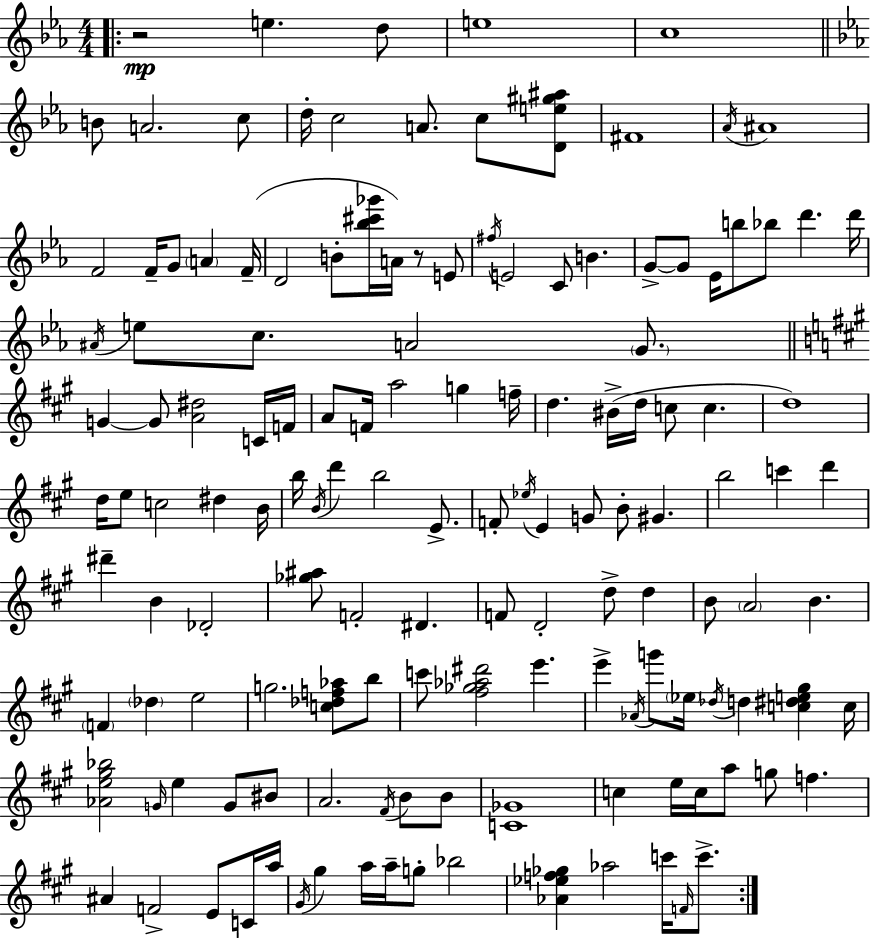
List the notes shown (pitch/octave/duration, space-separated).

R/h E5/q. D5/e E5/w C5/w B4/e A4/h. C5/e D5/s C5/h A4/e. C5/e [D4,E5,G#5,A#5]/e F#4/w {Ab4/s} A#4/w F4/h F4/s G4/e A4/q F4/s D4/h B4/e [Bb5,C#6,Gb6]/s A4/s R/e E4/e {F#5/s} E4/h C4/e B4/q. G4/e G4/e Eb4/s B5/e Bb5/e D6/q. D6/s {A#4/s} E5/e C5/e. A4/h G4/e. G4/q G4/e [A4,D#5]/h C4/s F4/s A4/e F4/s A5/h G5/q F5/s D5/q. B#4/s D5/s C5/e C5/q. D5/w D5/s E5/e C5/h D#5/q B4/s B5/s {B4/s} D6/q B5/h E4/e. F4/e {Eb5/s} E4/q G4/e B4/e G#4/q. B5/h C6/q D6/q D#6/q B4/q Db4/h [Gb5,A#5]/e F4/h D#4/q. F4/e D4/h D5/e D5/q B4/e A4/h B4/q. F4/q Db5/q E5/h G5/h. [C5,Db5,F5,Ab5]/e B5/e C6/e [F#5,Gb5,Ab5,D#6]/h E6/q. E6/q {Ab4/s} G6/e Eb5/s {Db5/s} D5/q [C5,D#5,E5,G#5]/q C5/s [Ab4,E5,G#5,Bb5]/h {G4/s} E5/q G4/e B#4/e A4/h. {F#4/s} B4/e B4/e [C4,Gb4]/w C5/q E5/s C5/s A5/e G5/e F5/q. A#4/q F4/h E4/e C4/s A5/s {G#4/s} G#5/q A5/s A5/s G5/e Bb5/h [Ab4,Eb5,F5,Gb5]/q Ab5/h C6/s {F4/s} C6/e.